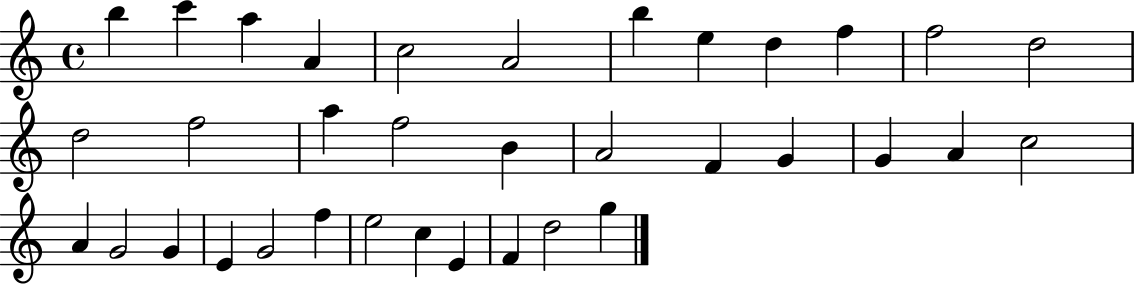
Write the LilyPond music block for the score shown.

{
  \clef treble
  \time 4/4
  \defaultTimeSignature
  \key c \major
  b''4 c'''4 a''4 a'4 | c''2 a'2 | b''4 e''4 d''4 f''4 | f''2 d''2 | \break d''2 f''2 | a''4 f''2 b'4 | a'2 f'4 g'4 | g'4 a'4 c''2 | \break a'4 g'2 g'4 | e'4 g'2 f''4 | e''2 c''4 e'4 | f'4 d''2 g''4 | \break \bar "|."
}